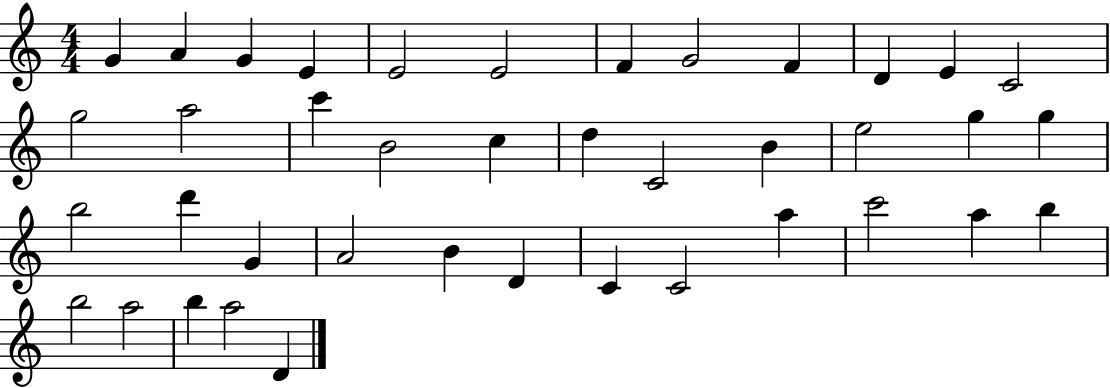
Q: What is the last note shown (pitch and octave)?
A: D4